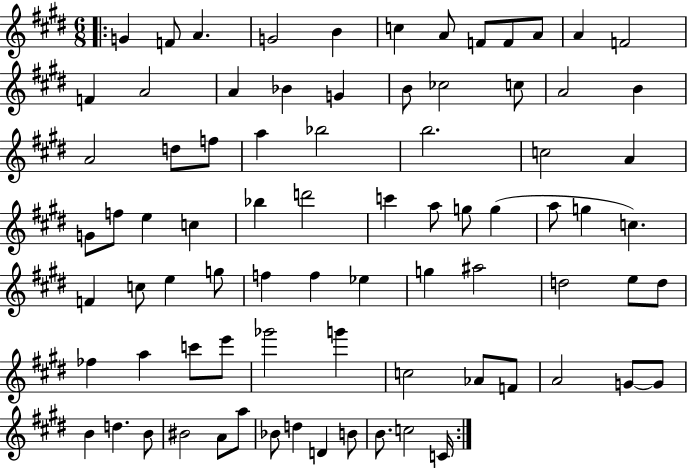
{
  \clef treble
  \numericTimeSignature
  \time 6/8
  \key e \major
  \repeat volta 2 { \bar ".|:" g'4 f'8 a'4. | g'2 b'4 | c''4 a'8 f'8 f'8 a'8 | a'4 f'2 | \break f'4 a'2 | a'4 bes'4 g'4 | b'8 ces''2 c''8 | a'2 b'4 | \break a'2 d''8 f''8 | a''4 bes''2 | b''2. | c''2 a'4 | \break g'8 f''8 e''4 c''4 | bes''4 d'''2 | c'''4 a''8 g''8 g''4( | a''8 g''4 c''4.) | \break f'4 c''8 e''4 g''8 | f''4 f''4 ees''4 | g''4 ais''2 | d''2 e''8 d''8 | \break fes''4 a''4 c'''8 e'''8 | ges'''2 g'''4 | c''2 aes'8 f'8 | a'2 g'8~ g'8 | \break b'4 d''4. b'8 | bis'2 a'8 a''8 | bes'8 d''4 d'4 b'8 | b'8. c''2 c'16 | \break }
}